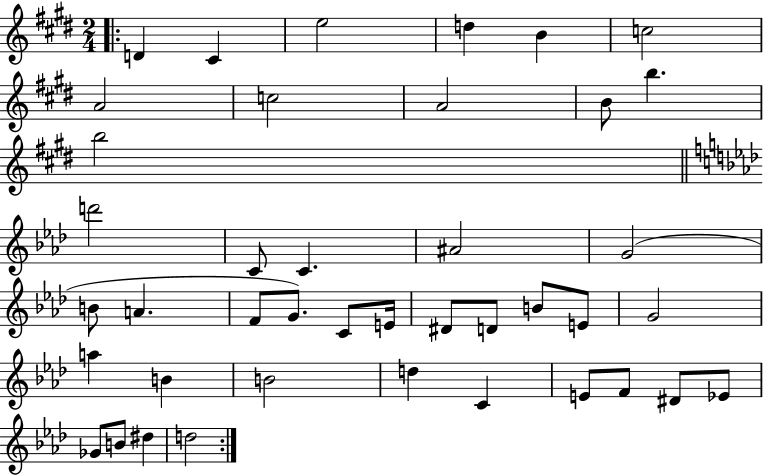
D4/q C#4/q E5/h D5/q B4/q C5/h A4/h C5/h A4/h B4/e B5/q. B5/h D6/h C4/e C4/q. A#4/h G4/h B4/e A4/q. F4/e G4/e. C4/e E4/s D#4/e D4/e B4/e E4/e G4/h A5/q B4/q B4/h D5/q C4/q E4/e F4/e D#4/e Eb4/e Gb4/e B4/e D#5/q D5/h